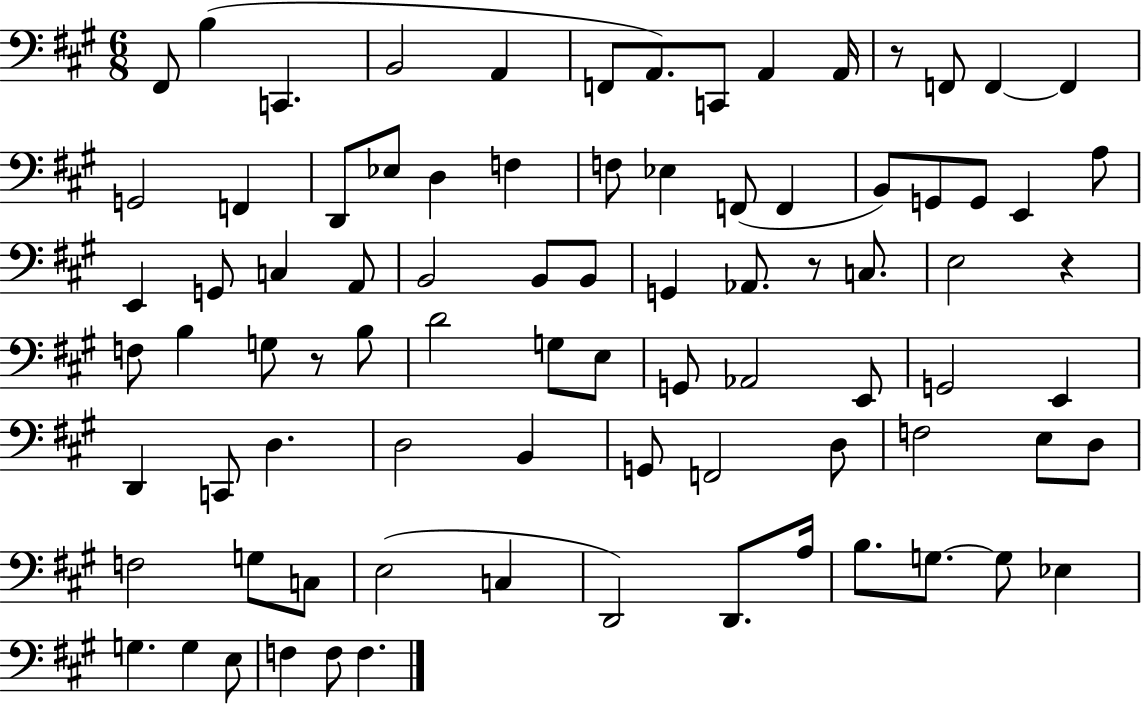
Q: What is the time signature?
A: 6/8